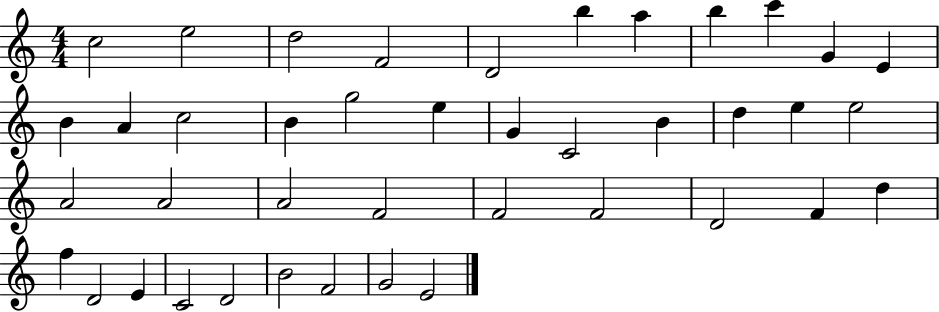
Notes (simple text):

C5/h E5/h D5/h F4/h D4/h B5/q A5/q B5/q C6/q G4/q E4/q B4/q A4/q C5/h B4/q G5/h E5/q G4/q C4/h B4/q D5/q E5/q E5/h A4/h A4/h A4/h F4/h F4/h F4/h D4/h F4/q D5/q F5/q D4/h E4/q C4/h D4/h B4/h F4/h G4/h E4/h